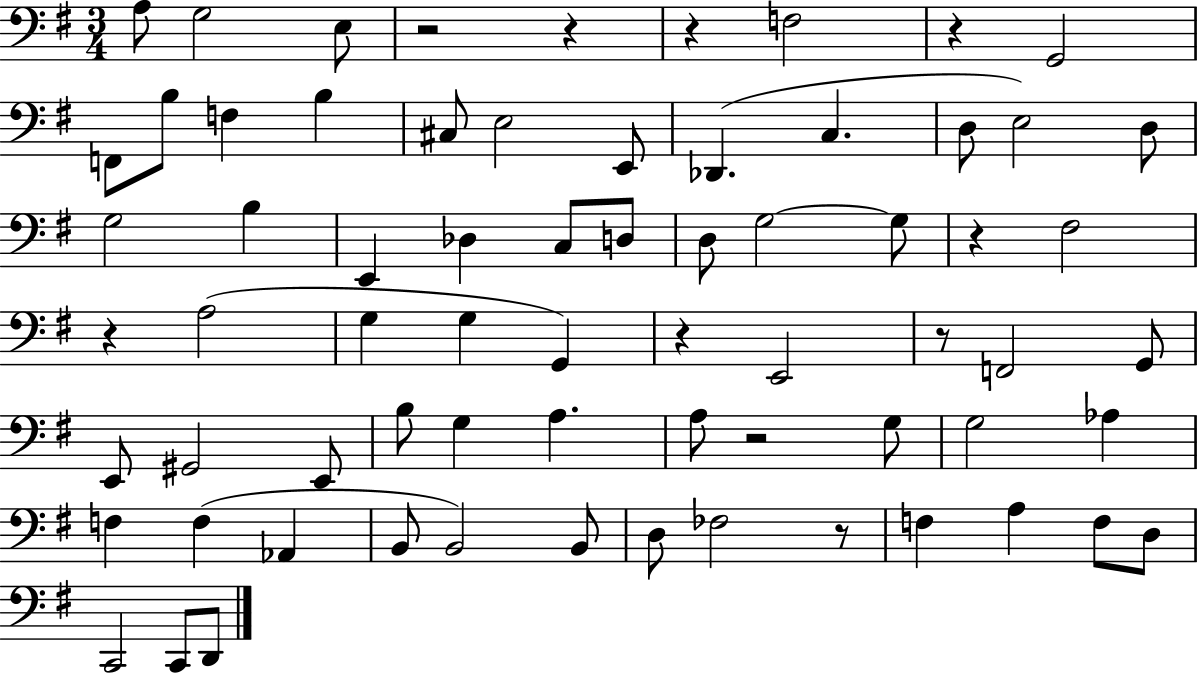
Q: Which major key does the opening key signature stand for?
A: G major